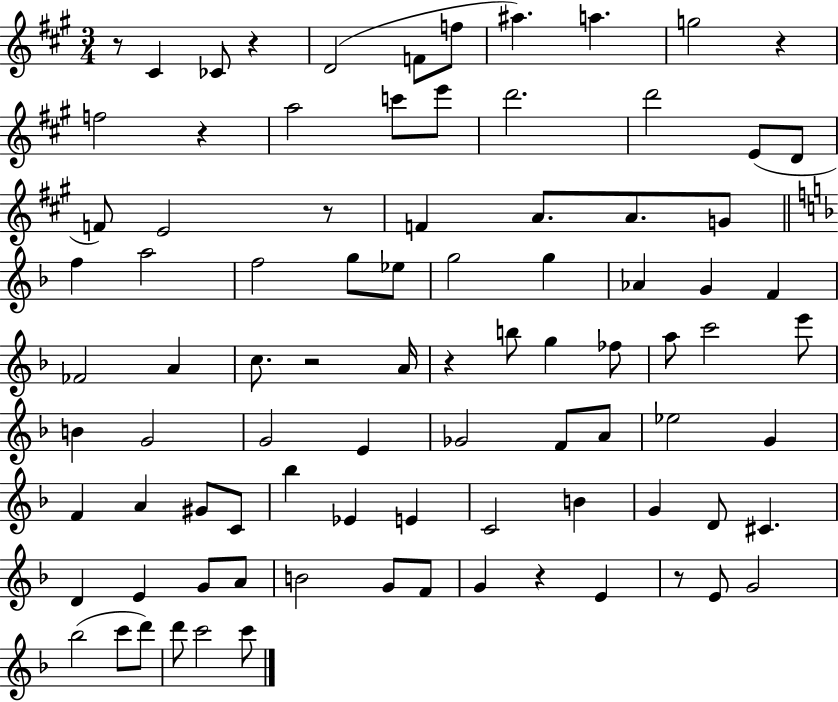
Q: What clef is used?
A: treble